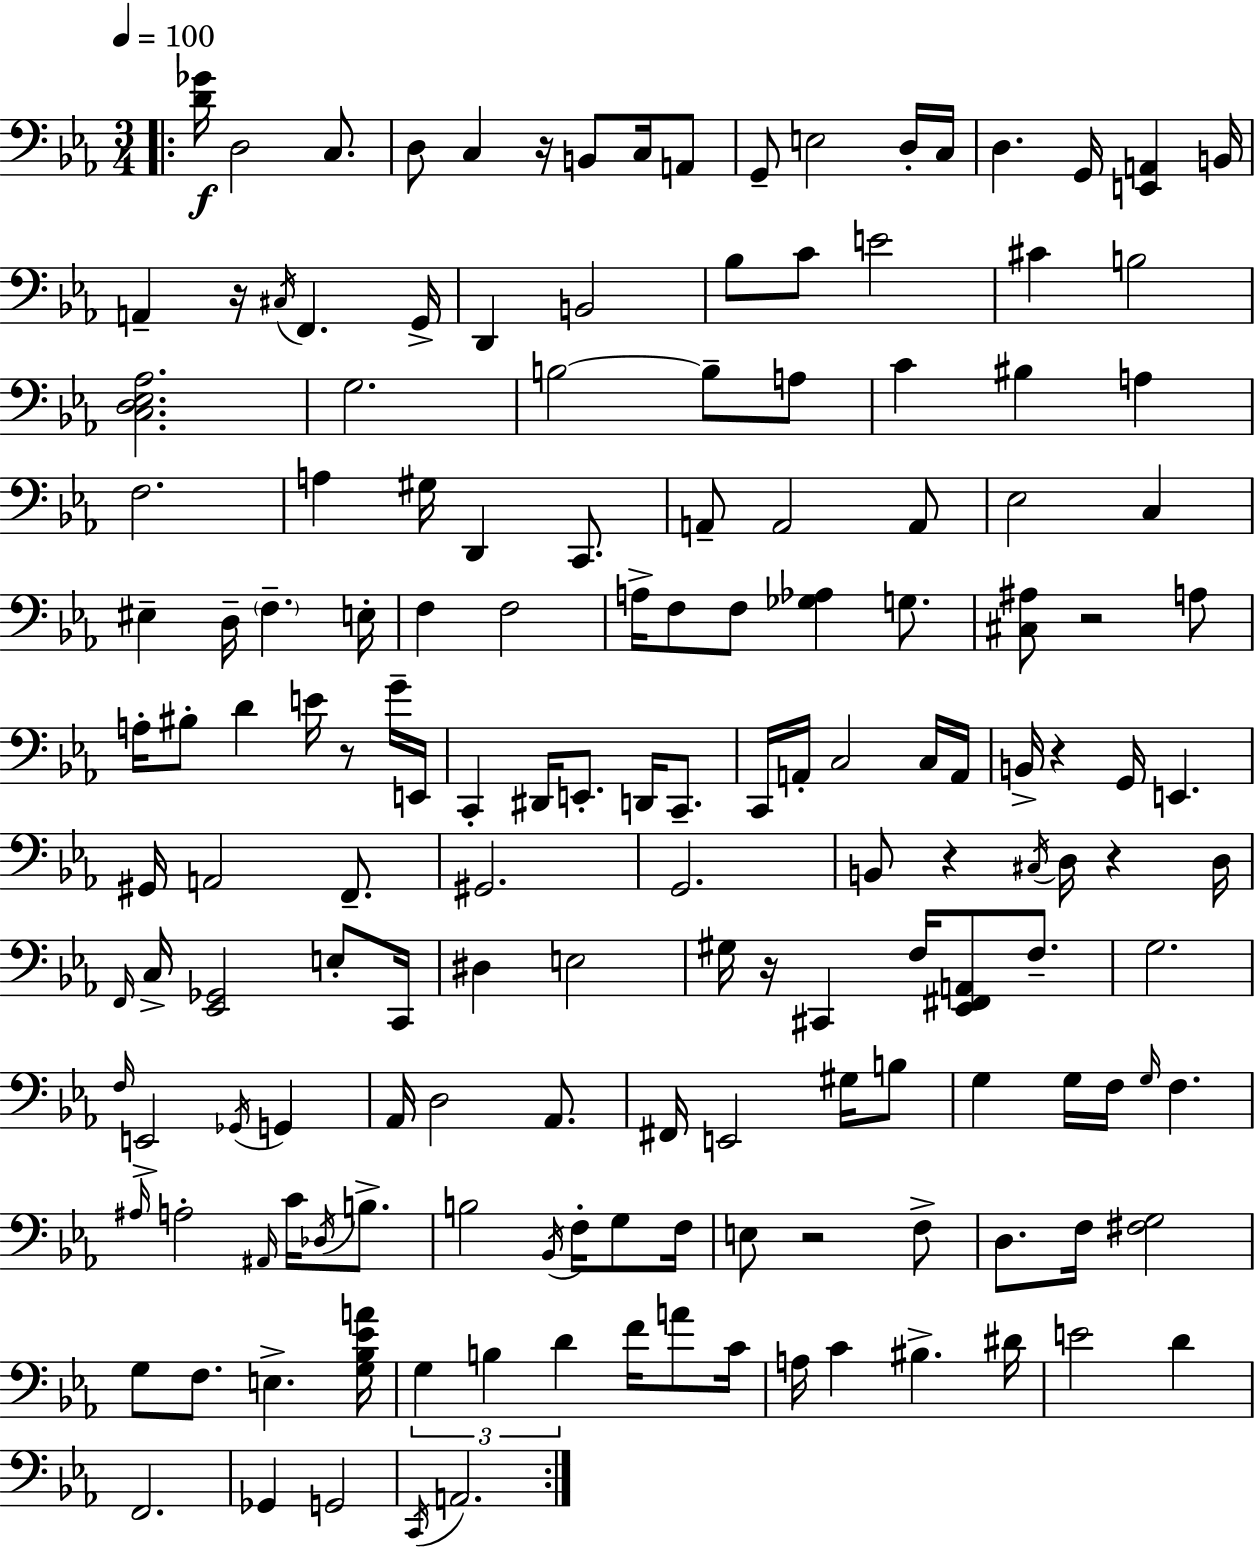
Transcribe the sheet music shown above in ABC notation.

X:1
T:
M:3/4
L:1/8
Q:1/4=100
K:Eb clef=bass
|: !f![D_G]/2 D,4 C,3/2 | D, C,2 z/2 =B,, C,/2 =A,, | !tenuto!G,, =E,4 .D,/2 C,/2 | D,3 G,,/2 [=E,,=A,,]2 =B,,/2 |
!tenuto!=A,,2 z/2 {/^C,/2} F,,3 !accent!G,,/2 | D,,2 =B,,4 | B, C =E4 | ^C2 =B,4 |
[C,D,E,A,]6 | G,6 | =B,4- !tenuto!=B, =A, | C2 ^B,2 =A,2 |
F,6 | =A,2 ^G,/2 D,,2 C,,3/2 | !tenuto!=A,, =A,,4 =A,, | E,4 C,2 |
!tenuto!^E,2 !tenuto!D,/2 !tenuto!F,3 .=E,/2 | F,2 F,4 | !accent!=A,/2 F, F, [_G,_A,]2 =G,3/2 | [^C,^A,] z4 =A, |
.=A,/2 .^B, D2 =E/2 z !tenuto!G/2 =E,,/2 | .C,,2 ^D,,/2 .=E,,3/2 =D,,/2 !tenuto!C,,3/2 | C,,/2 .=A,,/2 C,4 C,/2 =A,,/2 | !accent!=B,,/2 z2 G,,/2 =E,,3 |
^G,,/2 =A,,4 !tenuto!F,,3/2 | ^G,,6 | G,,6 | =B,, z2 {/^C,/2} D,/2 z2 D,/2 |
{F,,/2} !accent!C,/2 [E,,_G,,]4 .=E, C,,/2 | ^D,2 =E,4 | ^G,/2 z/2 ^C,,2 F,/2 [E,,^F,,=A,,] !tenuto!=F,3/2 | G,6 |
{F,/2} !accent!=E,,4 {/_G,,/2} =G,,2 | A,,/2 D,4 A,,3/2 | ^F,,/2 =E,,4 ^G,/2 =B, | G,2 G,/2 F,/2 {G,/2} F,3 |
{^A,/2} .=A,4 {^A,,/2} C/2 {/_D,/2} !accent!=B,3/2 | =B,4 {/_B,,/2} .F,/2 G, F,/2 | =E, z4 !accent!F, | D,3/2 F,/2 [^F,G,]4 |
G, F,3/2 !accent!=E,3 [G,B,_E=A]/2 | (3G,2 =B,2 D2 F/2 =A C/2 | =A,/2 C2 !accent!^B,3 ^D/2 | =E4 D2 |
F,,6 | _G,,2 =G,,4 | {/C,,/2} =A,,6 :|